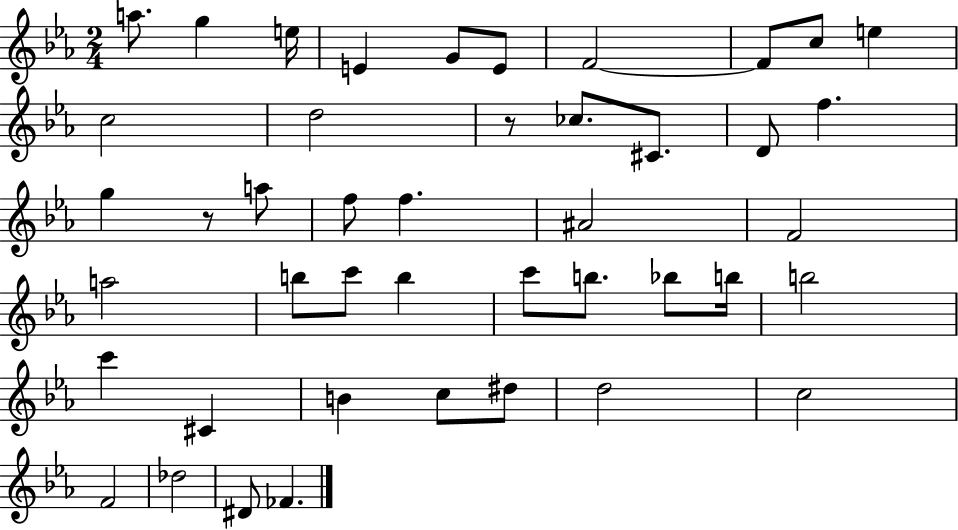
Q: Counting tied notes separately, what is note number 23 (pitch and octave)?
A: A5